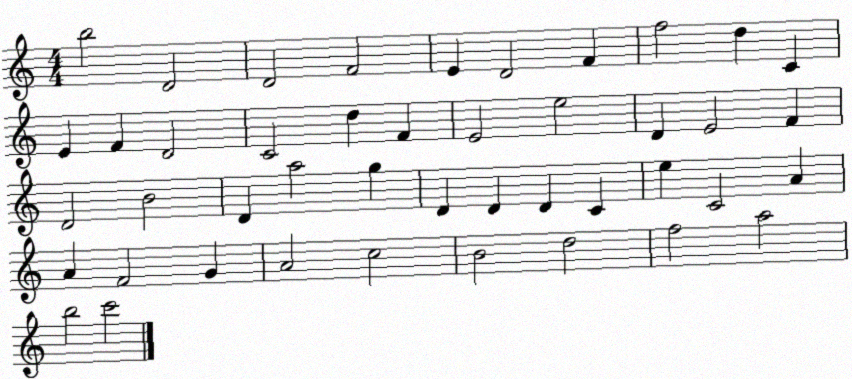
X:1
T:
M:4/4
L:1/8
K:C
b4 D4 | D4 F4 | E2 D4 F2 | f4 d2 C2 |
E2 F2 D4 | C4 d2 F2 | E4 e4 | D2 E4 F2 |
D4 B4 | D2 a4 g2 | D2 D2 D2 C2 | e2 C4 A2 |
A2 F4 G2 | A4 c4 | B4 d4 | f4 a4 |
b4 c'4 |]